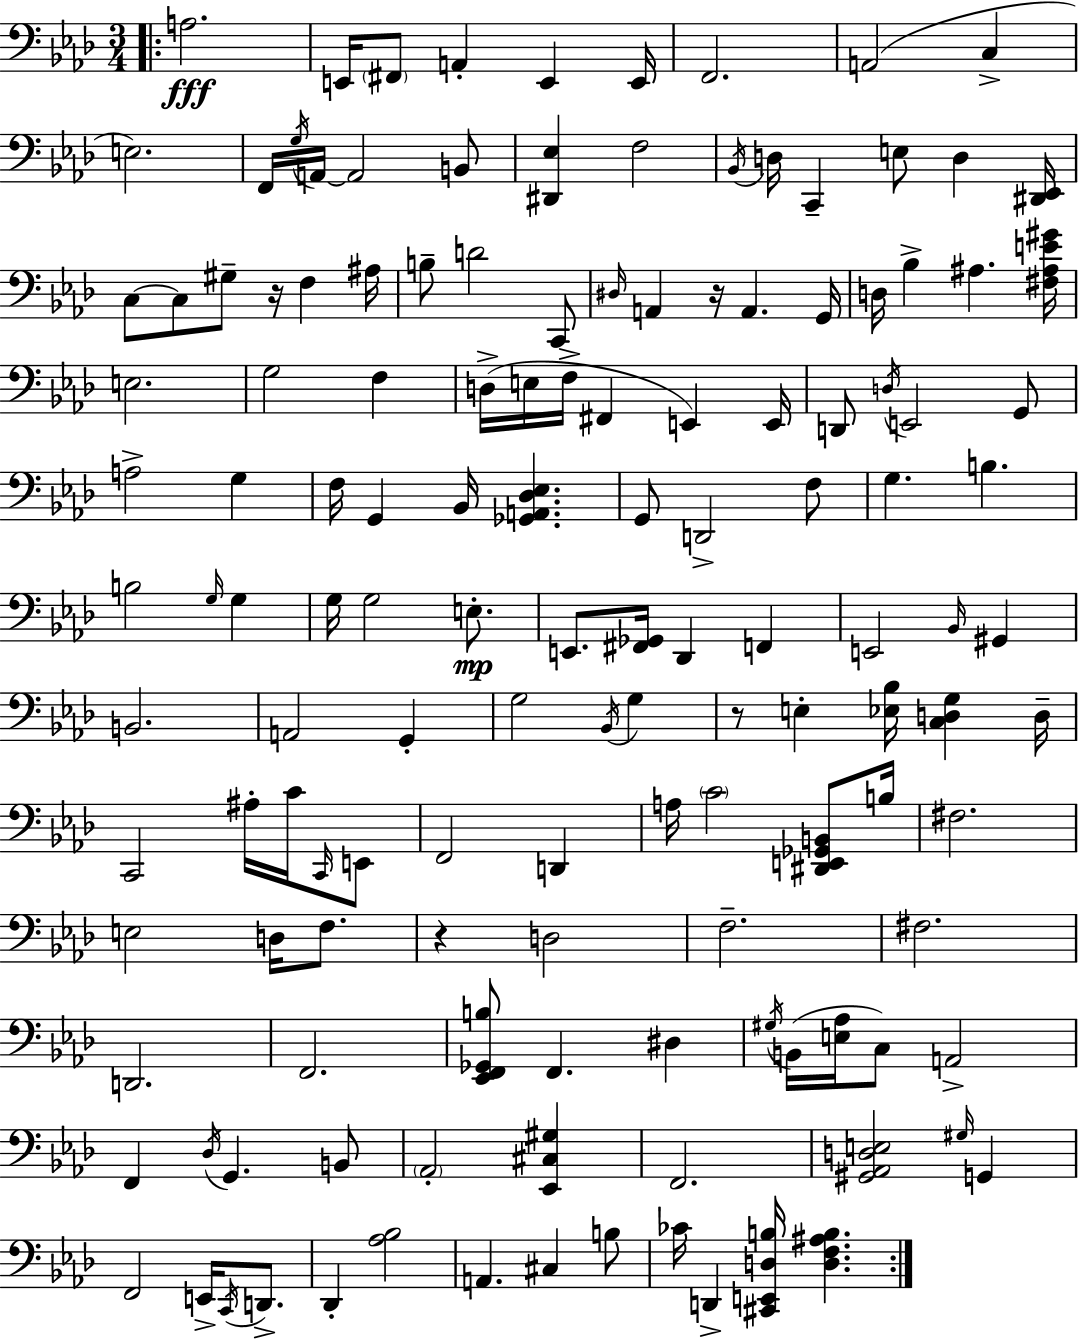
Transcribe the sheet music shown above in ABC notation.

X:1
T:
M:3/4
L:1/8
K:Ab clef=bass
|: !fff!=A,6 | =E,,/2 ^F,, .=A,,2 =E,,2 =E,,/2 | F,,6 | (=A,,4 !accent!C,2 |
=E,6) | F,,/2 {/G,/2} =A,,/2- =A,,4 =B,, | [^D,,E,]2 F,4 | {/B,,/2} =D,/2 !tenuto!C,,2 =E, =D,2 [^D,,_E,,]/2 |
C,- C, !tenuto!^G, z/2 F,2 ^A,/2 | !tenuto!=B, =D4 C,, | {^D,/2} =A,,2 z/2 =A,,3 G,,/2 | =D,/2 !accent!B,2 ^A,3 [^F,^A,=E^G]/2 |
=E,6 | G,4 F,2 | (!accent!=D,/2 =E,/2 !accent!F,/2 ^F,,2 =E,,2) =E,,/2 | =D,, {/=D,/2} =E,,4 G,, |
!accent!=A,4 G,2 | F,/2 G,,2 B,,/2 [_G,,=A,,D,E,]3 | G,, !accent!=D,,4 F, | G,3 =B,3 |
=B,4 {G,/2} G,2 | G,/2 G,4 !mp!.=E,3/2 | =E,,3/2 [^F,,_G,,]/2 D,,2 =F,,2 | =E,,4 {B,,/2} ^G,,2 |
=B,,6 | =A,,4 .G,,2 | G,4 {/B,,/2} G,2 | z .=E,2 [_E,B,]/2 [C,=D,G,]2 !tenuto!=D,/2 |
C,,4 .^A,/2 C/2 {C,,/2} =E,, | F,,4 =D,,2 | =A,/2 C4 [^D,,=E,,_G,,=B,,] =B,/2 | ^F,6 |
=E,4 =D,/2 F,3/2 | z2 =D,4 | !tenuto!F,6 | ^F,6 |
=D,,6 | F,,6 | [E,,F,,_G,,=B,] F,,3 ^D,2 | {/^G,/2} (=B,,/2 [=E,A,]/2 C,) !accent!=A,,4 |
F,,2 {/D,/2} G,,3 =B,, | .A,,4 [E,,^C,^G,]2 | F,,6 | [^G,,A,,=D,=E,]4 {^G,/2} =G,,2 |
F,,4 !accent!=E,,/2 {/C,,/2} !accent!=D,,3/2 | .D,,2 [A,B,]4 | =A,,3 ^C,2 =B, | _C/2 !accent!=D,,2 [^C,,=E,,=D,=B,]/2 [=D,F,^A,=B,]3 :|